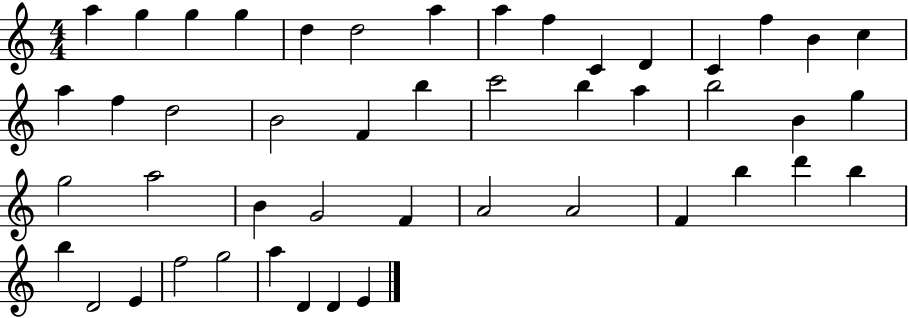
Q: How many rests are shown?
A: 0